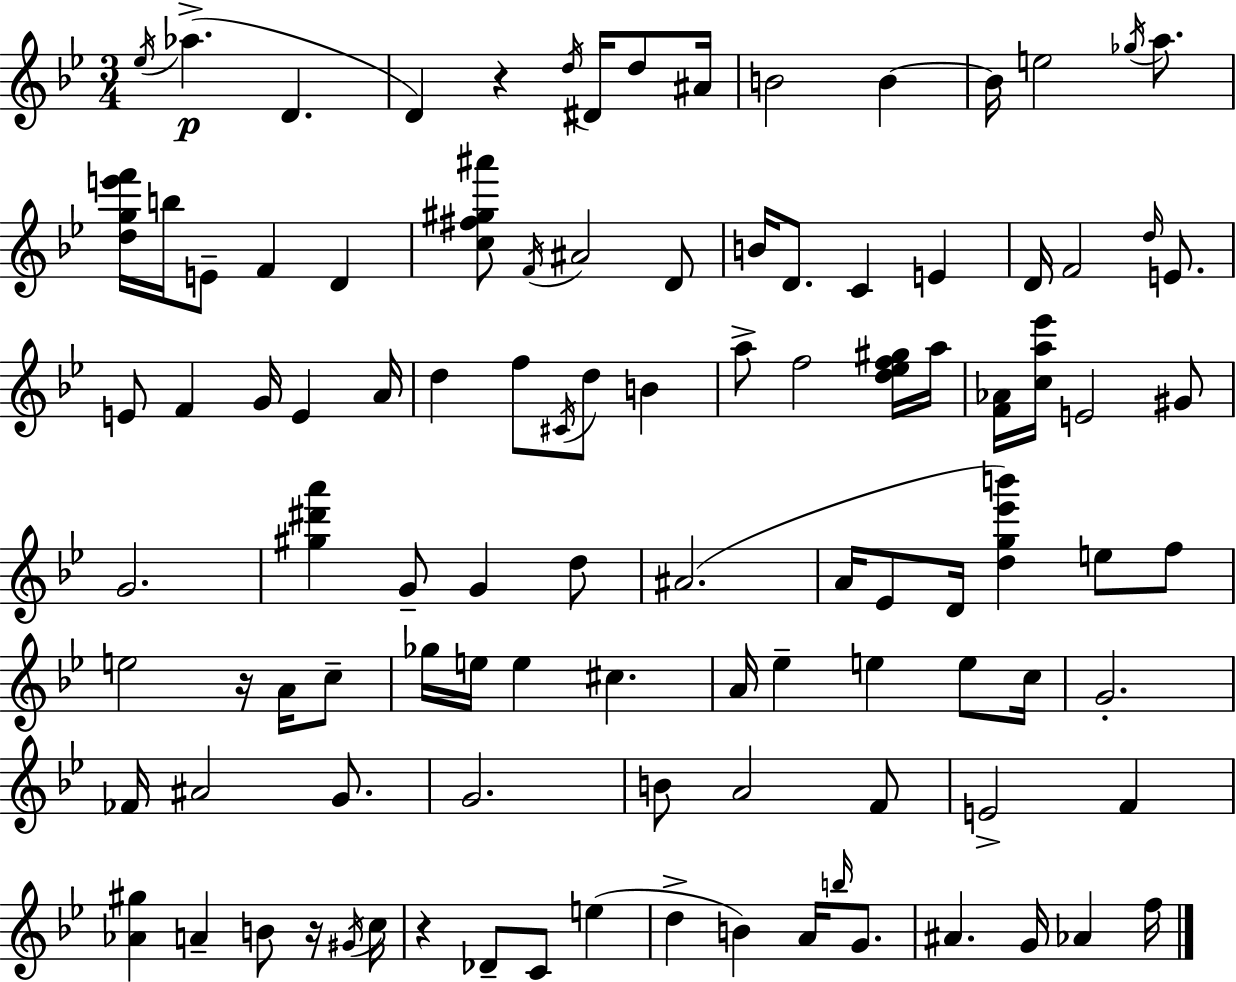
X:1
T:
M:3/4
L:1/8
K:Gm
{/e/2} (!p!!accent!_a3 D3 | D2) z2 {/d/2} ^D/2 =d ^A/2 | =B4 =B2- | =B/2 =e4 {/_g/2} a3/2 |
[dg=e'f']/2 =b/2 !tenuto!=E F2 D2 | [c^f^g^a'] {/=F/2} ^A4 D | =B/2 D3/2 C2 =E2 | D/2 F4 {d/2} =E3/2 |
=E F2 G/2 =E2 A/2 | d2 f {/^C/2} d =B2 | !accent!a f4 [def^g]/2 a/2 | [F_A]/2 [c=ae']/2 =E4 ^G |
G6 | [^g^d'a']2 !tenuto!=G =G2 =d | (^A6 | A/2 E D/2 [dge'=b']2) =e f |
=e4 z/2 A/2 !tenuto!c | _g/2 =e/2 =e2 ^c3 | A/2 !tenuto!e2 =e2 =e c/2 | .G6 |
_F/2 ^A4 G3/2 | G6 | =B A4 F | !accent!=E4 F2 |
[_A^g]2 !tenuto!=A2 =B z/2 {/^G/2} c/2 | z2 !tenuto!_D C (=e2 | !accent!d2 =B2) A/2 {=b/2} G3/2 | ^A3 G/2 _A2 f/2 |]